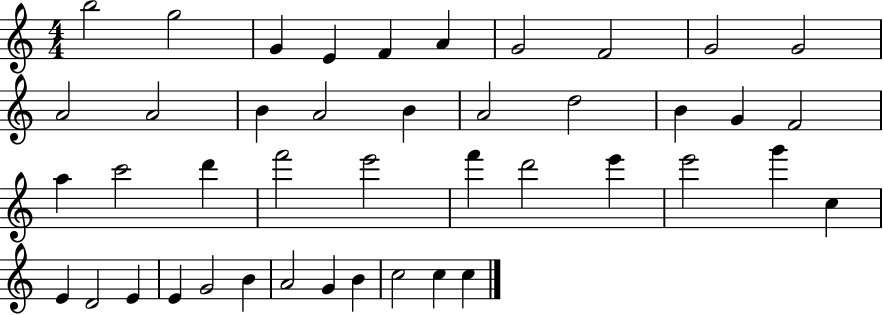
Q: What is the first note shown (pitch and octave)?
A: B5